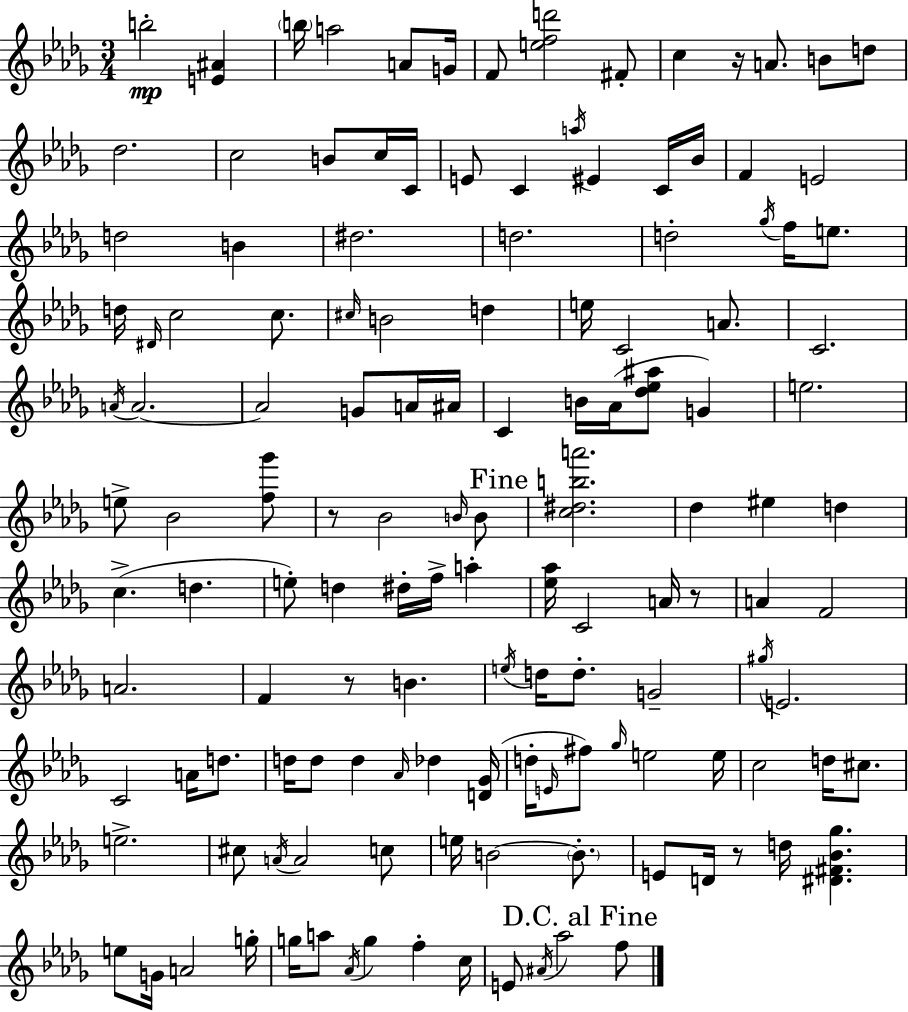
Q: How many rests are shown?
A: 5